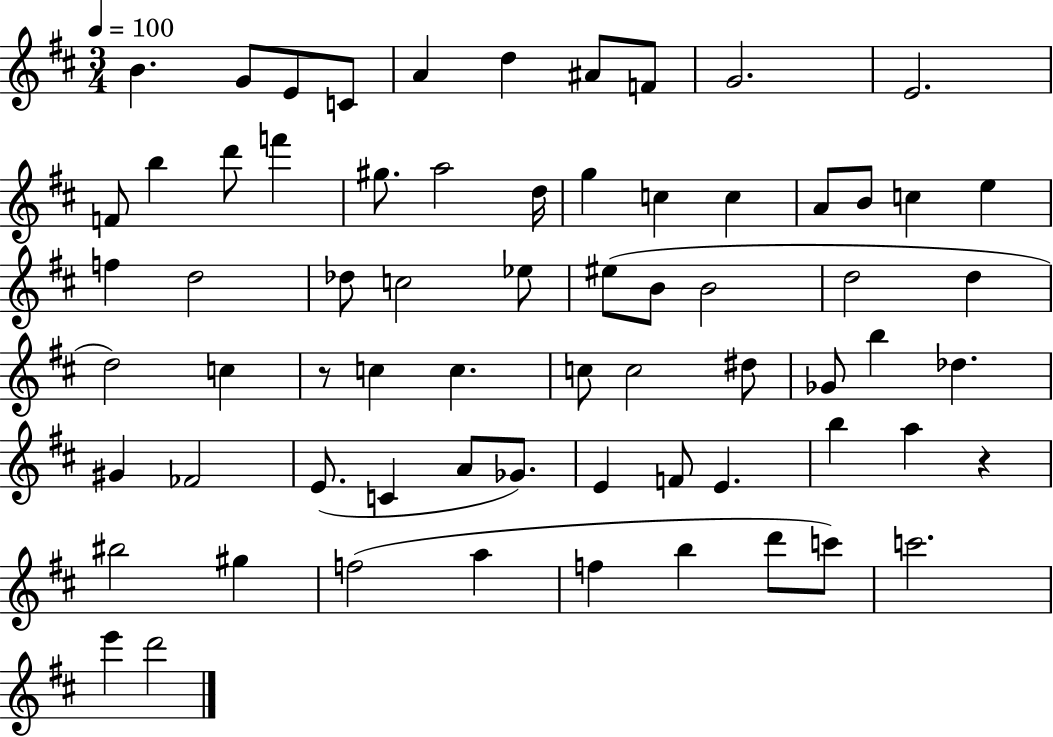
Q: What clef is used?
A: treble